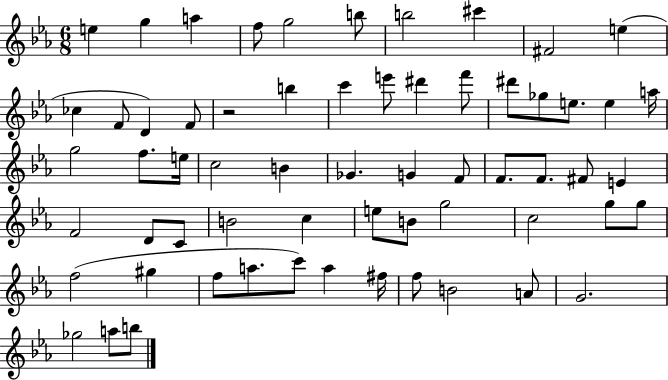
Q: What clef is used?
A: treble